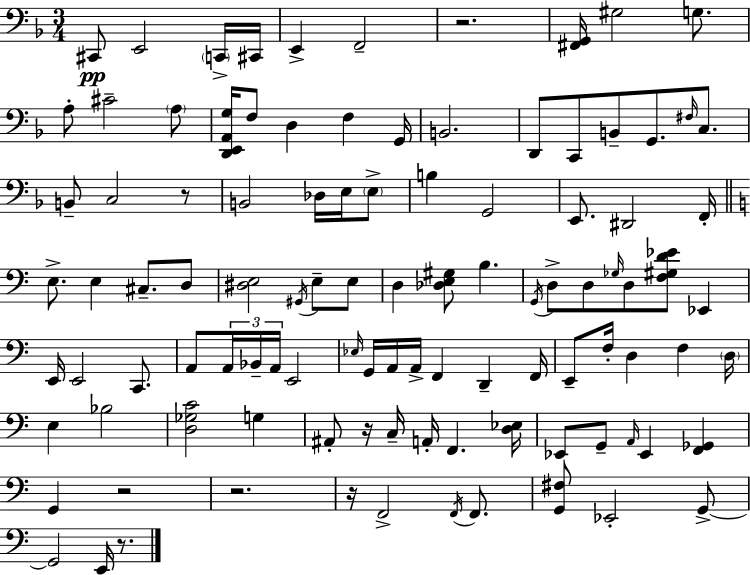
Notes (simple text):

C#2/e E2/h C2/s C#2/s E2/q F2/h R/h. [F#2,G2]/s G#3/h G3/e. A3/e C#4/h A3/e [D2,E2,A2,G3]/s F3/e D3/q F3/q G2/s B2/h. D2/e C2/e B2/e G2/e. {F#3/s} C3/e. B2/e C3/h R/e B2/h Db3/s E3/s E3/e B3/q G2/h E2/e. D#2/h F2/s E3/e. E3/q C#3/e. D3/e [D#3,E3]/h {G#2/s} E3/e E3/e D3/q [Db3,E3,G#3]/e B3/q. {G2/s} D3/e D3/e {Gb3/s} D3/e [F3,G#3,D4,Eb4]/e Eb2/q E2/s E2/h C2/e. A2/e 3(A2/s Bb2/s A2/s) E2/h {Eb3/s} G2/s A2/s A2/s F2/q D2/q F2/s E2/e F3/s D3/q F3/q D3/s E3/q Bb3/h [D3,Gb3,C4]/h G3/q A#2/e R/s C3/s A2/s F2/q. [D3,Eb3]/s Eb2/e G2/e {A2/s} Eb2/q [F2,Gb2]/q G2/q R/h R/h. R/s F2/h {F2/s} F2/e. [G2,F#3]/e Eb2/h G2/e G2/h E2/s R/e.